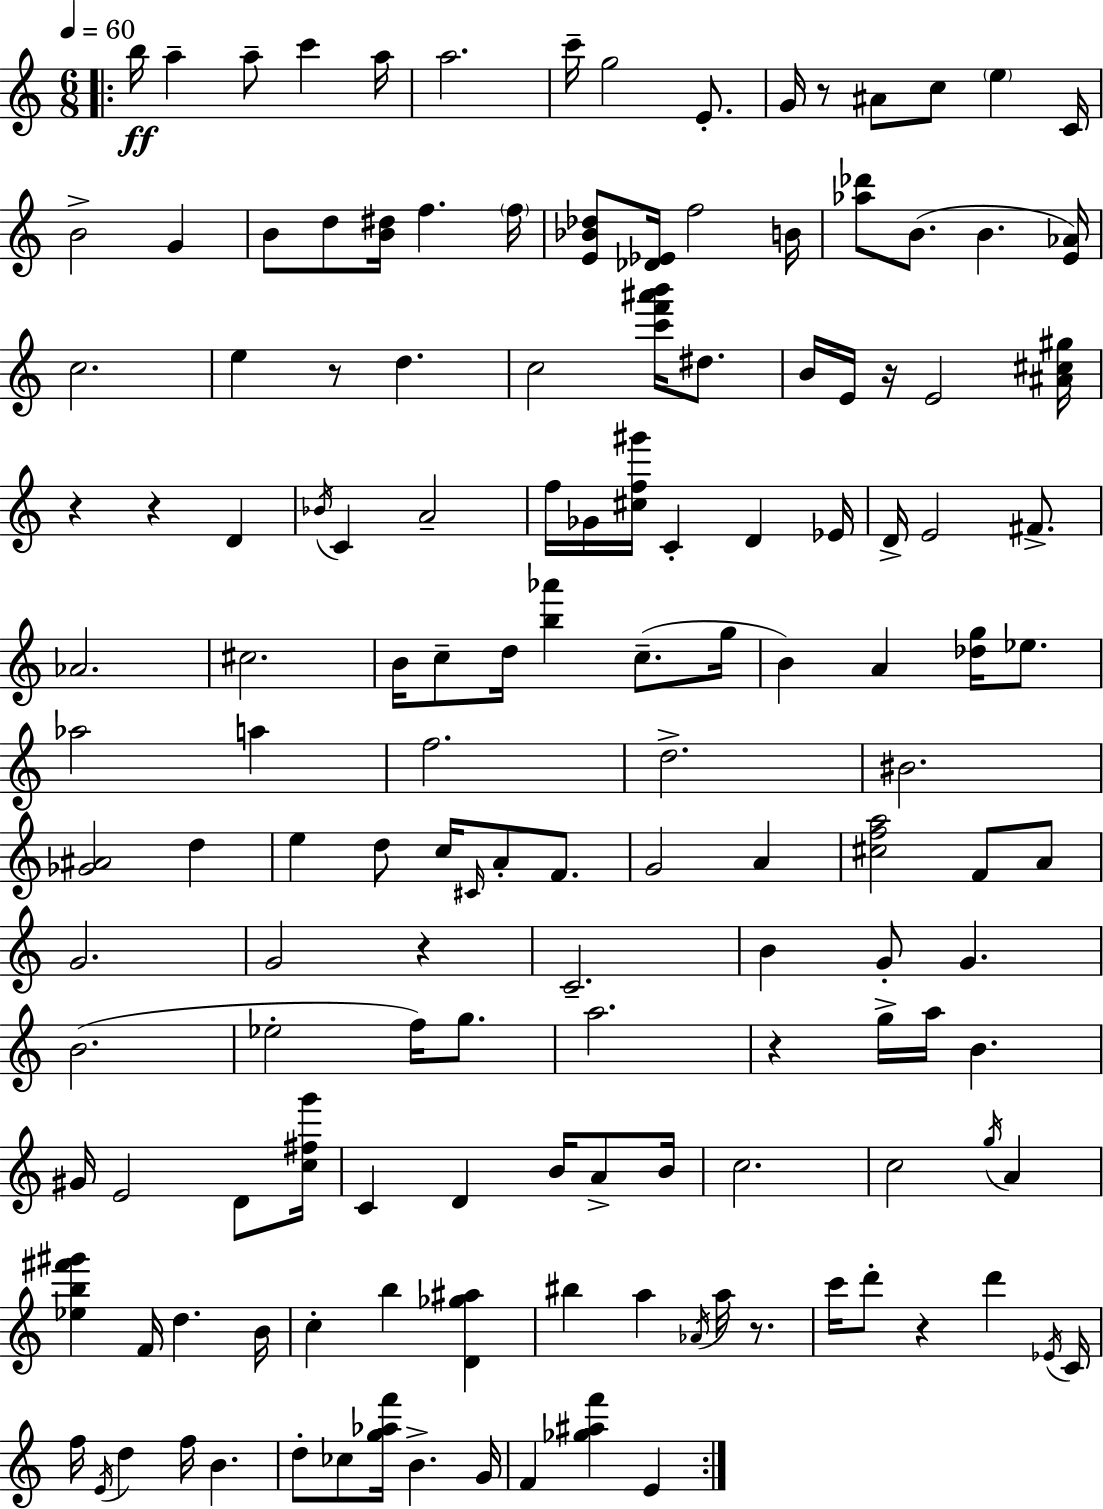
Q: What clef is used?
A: treble